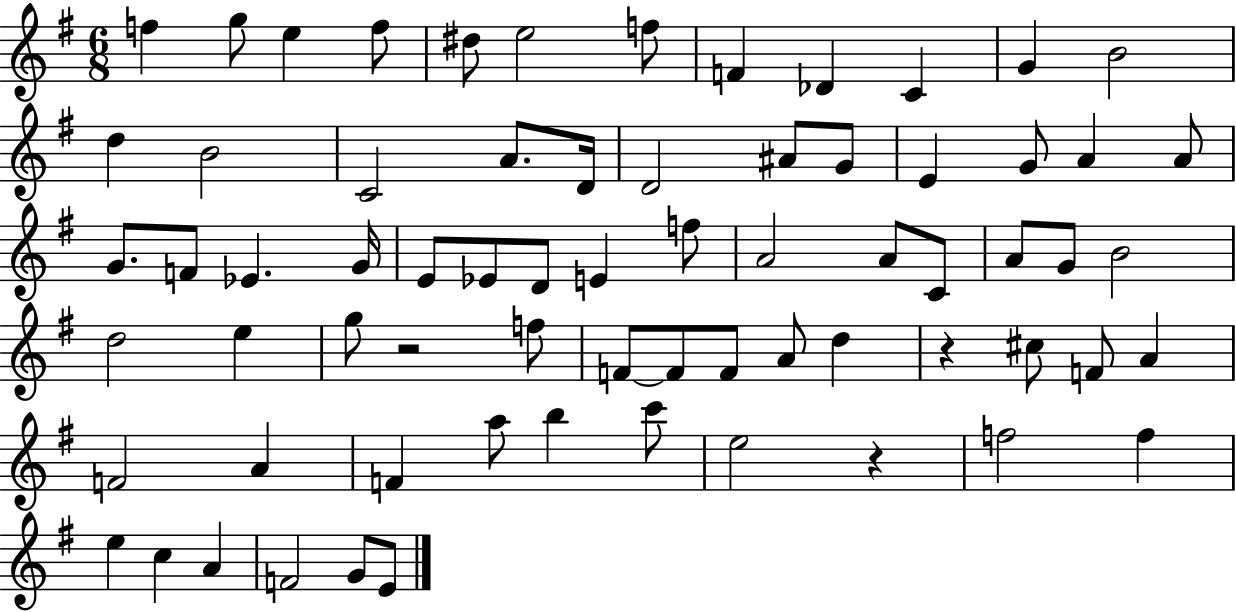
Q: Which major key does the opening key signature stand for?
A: G major